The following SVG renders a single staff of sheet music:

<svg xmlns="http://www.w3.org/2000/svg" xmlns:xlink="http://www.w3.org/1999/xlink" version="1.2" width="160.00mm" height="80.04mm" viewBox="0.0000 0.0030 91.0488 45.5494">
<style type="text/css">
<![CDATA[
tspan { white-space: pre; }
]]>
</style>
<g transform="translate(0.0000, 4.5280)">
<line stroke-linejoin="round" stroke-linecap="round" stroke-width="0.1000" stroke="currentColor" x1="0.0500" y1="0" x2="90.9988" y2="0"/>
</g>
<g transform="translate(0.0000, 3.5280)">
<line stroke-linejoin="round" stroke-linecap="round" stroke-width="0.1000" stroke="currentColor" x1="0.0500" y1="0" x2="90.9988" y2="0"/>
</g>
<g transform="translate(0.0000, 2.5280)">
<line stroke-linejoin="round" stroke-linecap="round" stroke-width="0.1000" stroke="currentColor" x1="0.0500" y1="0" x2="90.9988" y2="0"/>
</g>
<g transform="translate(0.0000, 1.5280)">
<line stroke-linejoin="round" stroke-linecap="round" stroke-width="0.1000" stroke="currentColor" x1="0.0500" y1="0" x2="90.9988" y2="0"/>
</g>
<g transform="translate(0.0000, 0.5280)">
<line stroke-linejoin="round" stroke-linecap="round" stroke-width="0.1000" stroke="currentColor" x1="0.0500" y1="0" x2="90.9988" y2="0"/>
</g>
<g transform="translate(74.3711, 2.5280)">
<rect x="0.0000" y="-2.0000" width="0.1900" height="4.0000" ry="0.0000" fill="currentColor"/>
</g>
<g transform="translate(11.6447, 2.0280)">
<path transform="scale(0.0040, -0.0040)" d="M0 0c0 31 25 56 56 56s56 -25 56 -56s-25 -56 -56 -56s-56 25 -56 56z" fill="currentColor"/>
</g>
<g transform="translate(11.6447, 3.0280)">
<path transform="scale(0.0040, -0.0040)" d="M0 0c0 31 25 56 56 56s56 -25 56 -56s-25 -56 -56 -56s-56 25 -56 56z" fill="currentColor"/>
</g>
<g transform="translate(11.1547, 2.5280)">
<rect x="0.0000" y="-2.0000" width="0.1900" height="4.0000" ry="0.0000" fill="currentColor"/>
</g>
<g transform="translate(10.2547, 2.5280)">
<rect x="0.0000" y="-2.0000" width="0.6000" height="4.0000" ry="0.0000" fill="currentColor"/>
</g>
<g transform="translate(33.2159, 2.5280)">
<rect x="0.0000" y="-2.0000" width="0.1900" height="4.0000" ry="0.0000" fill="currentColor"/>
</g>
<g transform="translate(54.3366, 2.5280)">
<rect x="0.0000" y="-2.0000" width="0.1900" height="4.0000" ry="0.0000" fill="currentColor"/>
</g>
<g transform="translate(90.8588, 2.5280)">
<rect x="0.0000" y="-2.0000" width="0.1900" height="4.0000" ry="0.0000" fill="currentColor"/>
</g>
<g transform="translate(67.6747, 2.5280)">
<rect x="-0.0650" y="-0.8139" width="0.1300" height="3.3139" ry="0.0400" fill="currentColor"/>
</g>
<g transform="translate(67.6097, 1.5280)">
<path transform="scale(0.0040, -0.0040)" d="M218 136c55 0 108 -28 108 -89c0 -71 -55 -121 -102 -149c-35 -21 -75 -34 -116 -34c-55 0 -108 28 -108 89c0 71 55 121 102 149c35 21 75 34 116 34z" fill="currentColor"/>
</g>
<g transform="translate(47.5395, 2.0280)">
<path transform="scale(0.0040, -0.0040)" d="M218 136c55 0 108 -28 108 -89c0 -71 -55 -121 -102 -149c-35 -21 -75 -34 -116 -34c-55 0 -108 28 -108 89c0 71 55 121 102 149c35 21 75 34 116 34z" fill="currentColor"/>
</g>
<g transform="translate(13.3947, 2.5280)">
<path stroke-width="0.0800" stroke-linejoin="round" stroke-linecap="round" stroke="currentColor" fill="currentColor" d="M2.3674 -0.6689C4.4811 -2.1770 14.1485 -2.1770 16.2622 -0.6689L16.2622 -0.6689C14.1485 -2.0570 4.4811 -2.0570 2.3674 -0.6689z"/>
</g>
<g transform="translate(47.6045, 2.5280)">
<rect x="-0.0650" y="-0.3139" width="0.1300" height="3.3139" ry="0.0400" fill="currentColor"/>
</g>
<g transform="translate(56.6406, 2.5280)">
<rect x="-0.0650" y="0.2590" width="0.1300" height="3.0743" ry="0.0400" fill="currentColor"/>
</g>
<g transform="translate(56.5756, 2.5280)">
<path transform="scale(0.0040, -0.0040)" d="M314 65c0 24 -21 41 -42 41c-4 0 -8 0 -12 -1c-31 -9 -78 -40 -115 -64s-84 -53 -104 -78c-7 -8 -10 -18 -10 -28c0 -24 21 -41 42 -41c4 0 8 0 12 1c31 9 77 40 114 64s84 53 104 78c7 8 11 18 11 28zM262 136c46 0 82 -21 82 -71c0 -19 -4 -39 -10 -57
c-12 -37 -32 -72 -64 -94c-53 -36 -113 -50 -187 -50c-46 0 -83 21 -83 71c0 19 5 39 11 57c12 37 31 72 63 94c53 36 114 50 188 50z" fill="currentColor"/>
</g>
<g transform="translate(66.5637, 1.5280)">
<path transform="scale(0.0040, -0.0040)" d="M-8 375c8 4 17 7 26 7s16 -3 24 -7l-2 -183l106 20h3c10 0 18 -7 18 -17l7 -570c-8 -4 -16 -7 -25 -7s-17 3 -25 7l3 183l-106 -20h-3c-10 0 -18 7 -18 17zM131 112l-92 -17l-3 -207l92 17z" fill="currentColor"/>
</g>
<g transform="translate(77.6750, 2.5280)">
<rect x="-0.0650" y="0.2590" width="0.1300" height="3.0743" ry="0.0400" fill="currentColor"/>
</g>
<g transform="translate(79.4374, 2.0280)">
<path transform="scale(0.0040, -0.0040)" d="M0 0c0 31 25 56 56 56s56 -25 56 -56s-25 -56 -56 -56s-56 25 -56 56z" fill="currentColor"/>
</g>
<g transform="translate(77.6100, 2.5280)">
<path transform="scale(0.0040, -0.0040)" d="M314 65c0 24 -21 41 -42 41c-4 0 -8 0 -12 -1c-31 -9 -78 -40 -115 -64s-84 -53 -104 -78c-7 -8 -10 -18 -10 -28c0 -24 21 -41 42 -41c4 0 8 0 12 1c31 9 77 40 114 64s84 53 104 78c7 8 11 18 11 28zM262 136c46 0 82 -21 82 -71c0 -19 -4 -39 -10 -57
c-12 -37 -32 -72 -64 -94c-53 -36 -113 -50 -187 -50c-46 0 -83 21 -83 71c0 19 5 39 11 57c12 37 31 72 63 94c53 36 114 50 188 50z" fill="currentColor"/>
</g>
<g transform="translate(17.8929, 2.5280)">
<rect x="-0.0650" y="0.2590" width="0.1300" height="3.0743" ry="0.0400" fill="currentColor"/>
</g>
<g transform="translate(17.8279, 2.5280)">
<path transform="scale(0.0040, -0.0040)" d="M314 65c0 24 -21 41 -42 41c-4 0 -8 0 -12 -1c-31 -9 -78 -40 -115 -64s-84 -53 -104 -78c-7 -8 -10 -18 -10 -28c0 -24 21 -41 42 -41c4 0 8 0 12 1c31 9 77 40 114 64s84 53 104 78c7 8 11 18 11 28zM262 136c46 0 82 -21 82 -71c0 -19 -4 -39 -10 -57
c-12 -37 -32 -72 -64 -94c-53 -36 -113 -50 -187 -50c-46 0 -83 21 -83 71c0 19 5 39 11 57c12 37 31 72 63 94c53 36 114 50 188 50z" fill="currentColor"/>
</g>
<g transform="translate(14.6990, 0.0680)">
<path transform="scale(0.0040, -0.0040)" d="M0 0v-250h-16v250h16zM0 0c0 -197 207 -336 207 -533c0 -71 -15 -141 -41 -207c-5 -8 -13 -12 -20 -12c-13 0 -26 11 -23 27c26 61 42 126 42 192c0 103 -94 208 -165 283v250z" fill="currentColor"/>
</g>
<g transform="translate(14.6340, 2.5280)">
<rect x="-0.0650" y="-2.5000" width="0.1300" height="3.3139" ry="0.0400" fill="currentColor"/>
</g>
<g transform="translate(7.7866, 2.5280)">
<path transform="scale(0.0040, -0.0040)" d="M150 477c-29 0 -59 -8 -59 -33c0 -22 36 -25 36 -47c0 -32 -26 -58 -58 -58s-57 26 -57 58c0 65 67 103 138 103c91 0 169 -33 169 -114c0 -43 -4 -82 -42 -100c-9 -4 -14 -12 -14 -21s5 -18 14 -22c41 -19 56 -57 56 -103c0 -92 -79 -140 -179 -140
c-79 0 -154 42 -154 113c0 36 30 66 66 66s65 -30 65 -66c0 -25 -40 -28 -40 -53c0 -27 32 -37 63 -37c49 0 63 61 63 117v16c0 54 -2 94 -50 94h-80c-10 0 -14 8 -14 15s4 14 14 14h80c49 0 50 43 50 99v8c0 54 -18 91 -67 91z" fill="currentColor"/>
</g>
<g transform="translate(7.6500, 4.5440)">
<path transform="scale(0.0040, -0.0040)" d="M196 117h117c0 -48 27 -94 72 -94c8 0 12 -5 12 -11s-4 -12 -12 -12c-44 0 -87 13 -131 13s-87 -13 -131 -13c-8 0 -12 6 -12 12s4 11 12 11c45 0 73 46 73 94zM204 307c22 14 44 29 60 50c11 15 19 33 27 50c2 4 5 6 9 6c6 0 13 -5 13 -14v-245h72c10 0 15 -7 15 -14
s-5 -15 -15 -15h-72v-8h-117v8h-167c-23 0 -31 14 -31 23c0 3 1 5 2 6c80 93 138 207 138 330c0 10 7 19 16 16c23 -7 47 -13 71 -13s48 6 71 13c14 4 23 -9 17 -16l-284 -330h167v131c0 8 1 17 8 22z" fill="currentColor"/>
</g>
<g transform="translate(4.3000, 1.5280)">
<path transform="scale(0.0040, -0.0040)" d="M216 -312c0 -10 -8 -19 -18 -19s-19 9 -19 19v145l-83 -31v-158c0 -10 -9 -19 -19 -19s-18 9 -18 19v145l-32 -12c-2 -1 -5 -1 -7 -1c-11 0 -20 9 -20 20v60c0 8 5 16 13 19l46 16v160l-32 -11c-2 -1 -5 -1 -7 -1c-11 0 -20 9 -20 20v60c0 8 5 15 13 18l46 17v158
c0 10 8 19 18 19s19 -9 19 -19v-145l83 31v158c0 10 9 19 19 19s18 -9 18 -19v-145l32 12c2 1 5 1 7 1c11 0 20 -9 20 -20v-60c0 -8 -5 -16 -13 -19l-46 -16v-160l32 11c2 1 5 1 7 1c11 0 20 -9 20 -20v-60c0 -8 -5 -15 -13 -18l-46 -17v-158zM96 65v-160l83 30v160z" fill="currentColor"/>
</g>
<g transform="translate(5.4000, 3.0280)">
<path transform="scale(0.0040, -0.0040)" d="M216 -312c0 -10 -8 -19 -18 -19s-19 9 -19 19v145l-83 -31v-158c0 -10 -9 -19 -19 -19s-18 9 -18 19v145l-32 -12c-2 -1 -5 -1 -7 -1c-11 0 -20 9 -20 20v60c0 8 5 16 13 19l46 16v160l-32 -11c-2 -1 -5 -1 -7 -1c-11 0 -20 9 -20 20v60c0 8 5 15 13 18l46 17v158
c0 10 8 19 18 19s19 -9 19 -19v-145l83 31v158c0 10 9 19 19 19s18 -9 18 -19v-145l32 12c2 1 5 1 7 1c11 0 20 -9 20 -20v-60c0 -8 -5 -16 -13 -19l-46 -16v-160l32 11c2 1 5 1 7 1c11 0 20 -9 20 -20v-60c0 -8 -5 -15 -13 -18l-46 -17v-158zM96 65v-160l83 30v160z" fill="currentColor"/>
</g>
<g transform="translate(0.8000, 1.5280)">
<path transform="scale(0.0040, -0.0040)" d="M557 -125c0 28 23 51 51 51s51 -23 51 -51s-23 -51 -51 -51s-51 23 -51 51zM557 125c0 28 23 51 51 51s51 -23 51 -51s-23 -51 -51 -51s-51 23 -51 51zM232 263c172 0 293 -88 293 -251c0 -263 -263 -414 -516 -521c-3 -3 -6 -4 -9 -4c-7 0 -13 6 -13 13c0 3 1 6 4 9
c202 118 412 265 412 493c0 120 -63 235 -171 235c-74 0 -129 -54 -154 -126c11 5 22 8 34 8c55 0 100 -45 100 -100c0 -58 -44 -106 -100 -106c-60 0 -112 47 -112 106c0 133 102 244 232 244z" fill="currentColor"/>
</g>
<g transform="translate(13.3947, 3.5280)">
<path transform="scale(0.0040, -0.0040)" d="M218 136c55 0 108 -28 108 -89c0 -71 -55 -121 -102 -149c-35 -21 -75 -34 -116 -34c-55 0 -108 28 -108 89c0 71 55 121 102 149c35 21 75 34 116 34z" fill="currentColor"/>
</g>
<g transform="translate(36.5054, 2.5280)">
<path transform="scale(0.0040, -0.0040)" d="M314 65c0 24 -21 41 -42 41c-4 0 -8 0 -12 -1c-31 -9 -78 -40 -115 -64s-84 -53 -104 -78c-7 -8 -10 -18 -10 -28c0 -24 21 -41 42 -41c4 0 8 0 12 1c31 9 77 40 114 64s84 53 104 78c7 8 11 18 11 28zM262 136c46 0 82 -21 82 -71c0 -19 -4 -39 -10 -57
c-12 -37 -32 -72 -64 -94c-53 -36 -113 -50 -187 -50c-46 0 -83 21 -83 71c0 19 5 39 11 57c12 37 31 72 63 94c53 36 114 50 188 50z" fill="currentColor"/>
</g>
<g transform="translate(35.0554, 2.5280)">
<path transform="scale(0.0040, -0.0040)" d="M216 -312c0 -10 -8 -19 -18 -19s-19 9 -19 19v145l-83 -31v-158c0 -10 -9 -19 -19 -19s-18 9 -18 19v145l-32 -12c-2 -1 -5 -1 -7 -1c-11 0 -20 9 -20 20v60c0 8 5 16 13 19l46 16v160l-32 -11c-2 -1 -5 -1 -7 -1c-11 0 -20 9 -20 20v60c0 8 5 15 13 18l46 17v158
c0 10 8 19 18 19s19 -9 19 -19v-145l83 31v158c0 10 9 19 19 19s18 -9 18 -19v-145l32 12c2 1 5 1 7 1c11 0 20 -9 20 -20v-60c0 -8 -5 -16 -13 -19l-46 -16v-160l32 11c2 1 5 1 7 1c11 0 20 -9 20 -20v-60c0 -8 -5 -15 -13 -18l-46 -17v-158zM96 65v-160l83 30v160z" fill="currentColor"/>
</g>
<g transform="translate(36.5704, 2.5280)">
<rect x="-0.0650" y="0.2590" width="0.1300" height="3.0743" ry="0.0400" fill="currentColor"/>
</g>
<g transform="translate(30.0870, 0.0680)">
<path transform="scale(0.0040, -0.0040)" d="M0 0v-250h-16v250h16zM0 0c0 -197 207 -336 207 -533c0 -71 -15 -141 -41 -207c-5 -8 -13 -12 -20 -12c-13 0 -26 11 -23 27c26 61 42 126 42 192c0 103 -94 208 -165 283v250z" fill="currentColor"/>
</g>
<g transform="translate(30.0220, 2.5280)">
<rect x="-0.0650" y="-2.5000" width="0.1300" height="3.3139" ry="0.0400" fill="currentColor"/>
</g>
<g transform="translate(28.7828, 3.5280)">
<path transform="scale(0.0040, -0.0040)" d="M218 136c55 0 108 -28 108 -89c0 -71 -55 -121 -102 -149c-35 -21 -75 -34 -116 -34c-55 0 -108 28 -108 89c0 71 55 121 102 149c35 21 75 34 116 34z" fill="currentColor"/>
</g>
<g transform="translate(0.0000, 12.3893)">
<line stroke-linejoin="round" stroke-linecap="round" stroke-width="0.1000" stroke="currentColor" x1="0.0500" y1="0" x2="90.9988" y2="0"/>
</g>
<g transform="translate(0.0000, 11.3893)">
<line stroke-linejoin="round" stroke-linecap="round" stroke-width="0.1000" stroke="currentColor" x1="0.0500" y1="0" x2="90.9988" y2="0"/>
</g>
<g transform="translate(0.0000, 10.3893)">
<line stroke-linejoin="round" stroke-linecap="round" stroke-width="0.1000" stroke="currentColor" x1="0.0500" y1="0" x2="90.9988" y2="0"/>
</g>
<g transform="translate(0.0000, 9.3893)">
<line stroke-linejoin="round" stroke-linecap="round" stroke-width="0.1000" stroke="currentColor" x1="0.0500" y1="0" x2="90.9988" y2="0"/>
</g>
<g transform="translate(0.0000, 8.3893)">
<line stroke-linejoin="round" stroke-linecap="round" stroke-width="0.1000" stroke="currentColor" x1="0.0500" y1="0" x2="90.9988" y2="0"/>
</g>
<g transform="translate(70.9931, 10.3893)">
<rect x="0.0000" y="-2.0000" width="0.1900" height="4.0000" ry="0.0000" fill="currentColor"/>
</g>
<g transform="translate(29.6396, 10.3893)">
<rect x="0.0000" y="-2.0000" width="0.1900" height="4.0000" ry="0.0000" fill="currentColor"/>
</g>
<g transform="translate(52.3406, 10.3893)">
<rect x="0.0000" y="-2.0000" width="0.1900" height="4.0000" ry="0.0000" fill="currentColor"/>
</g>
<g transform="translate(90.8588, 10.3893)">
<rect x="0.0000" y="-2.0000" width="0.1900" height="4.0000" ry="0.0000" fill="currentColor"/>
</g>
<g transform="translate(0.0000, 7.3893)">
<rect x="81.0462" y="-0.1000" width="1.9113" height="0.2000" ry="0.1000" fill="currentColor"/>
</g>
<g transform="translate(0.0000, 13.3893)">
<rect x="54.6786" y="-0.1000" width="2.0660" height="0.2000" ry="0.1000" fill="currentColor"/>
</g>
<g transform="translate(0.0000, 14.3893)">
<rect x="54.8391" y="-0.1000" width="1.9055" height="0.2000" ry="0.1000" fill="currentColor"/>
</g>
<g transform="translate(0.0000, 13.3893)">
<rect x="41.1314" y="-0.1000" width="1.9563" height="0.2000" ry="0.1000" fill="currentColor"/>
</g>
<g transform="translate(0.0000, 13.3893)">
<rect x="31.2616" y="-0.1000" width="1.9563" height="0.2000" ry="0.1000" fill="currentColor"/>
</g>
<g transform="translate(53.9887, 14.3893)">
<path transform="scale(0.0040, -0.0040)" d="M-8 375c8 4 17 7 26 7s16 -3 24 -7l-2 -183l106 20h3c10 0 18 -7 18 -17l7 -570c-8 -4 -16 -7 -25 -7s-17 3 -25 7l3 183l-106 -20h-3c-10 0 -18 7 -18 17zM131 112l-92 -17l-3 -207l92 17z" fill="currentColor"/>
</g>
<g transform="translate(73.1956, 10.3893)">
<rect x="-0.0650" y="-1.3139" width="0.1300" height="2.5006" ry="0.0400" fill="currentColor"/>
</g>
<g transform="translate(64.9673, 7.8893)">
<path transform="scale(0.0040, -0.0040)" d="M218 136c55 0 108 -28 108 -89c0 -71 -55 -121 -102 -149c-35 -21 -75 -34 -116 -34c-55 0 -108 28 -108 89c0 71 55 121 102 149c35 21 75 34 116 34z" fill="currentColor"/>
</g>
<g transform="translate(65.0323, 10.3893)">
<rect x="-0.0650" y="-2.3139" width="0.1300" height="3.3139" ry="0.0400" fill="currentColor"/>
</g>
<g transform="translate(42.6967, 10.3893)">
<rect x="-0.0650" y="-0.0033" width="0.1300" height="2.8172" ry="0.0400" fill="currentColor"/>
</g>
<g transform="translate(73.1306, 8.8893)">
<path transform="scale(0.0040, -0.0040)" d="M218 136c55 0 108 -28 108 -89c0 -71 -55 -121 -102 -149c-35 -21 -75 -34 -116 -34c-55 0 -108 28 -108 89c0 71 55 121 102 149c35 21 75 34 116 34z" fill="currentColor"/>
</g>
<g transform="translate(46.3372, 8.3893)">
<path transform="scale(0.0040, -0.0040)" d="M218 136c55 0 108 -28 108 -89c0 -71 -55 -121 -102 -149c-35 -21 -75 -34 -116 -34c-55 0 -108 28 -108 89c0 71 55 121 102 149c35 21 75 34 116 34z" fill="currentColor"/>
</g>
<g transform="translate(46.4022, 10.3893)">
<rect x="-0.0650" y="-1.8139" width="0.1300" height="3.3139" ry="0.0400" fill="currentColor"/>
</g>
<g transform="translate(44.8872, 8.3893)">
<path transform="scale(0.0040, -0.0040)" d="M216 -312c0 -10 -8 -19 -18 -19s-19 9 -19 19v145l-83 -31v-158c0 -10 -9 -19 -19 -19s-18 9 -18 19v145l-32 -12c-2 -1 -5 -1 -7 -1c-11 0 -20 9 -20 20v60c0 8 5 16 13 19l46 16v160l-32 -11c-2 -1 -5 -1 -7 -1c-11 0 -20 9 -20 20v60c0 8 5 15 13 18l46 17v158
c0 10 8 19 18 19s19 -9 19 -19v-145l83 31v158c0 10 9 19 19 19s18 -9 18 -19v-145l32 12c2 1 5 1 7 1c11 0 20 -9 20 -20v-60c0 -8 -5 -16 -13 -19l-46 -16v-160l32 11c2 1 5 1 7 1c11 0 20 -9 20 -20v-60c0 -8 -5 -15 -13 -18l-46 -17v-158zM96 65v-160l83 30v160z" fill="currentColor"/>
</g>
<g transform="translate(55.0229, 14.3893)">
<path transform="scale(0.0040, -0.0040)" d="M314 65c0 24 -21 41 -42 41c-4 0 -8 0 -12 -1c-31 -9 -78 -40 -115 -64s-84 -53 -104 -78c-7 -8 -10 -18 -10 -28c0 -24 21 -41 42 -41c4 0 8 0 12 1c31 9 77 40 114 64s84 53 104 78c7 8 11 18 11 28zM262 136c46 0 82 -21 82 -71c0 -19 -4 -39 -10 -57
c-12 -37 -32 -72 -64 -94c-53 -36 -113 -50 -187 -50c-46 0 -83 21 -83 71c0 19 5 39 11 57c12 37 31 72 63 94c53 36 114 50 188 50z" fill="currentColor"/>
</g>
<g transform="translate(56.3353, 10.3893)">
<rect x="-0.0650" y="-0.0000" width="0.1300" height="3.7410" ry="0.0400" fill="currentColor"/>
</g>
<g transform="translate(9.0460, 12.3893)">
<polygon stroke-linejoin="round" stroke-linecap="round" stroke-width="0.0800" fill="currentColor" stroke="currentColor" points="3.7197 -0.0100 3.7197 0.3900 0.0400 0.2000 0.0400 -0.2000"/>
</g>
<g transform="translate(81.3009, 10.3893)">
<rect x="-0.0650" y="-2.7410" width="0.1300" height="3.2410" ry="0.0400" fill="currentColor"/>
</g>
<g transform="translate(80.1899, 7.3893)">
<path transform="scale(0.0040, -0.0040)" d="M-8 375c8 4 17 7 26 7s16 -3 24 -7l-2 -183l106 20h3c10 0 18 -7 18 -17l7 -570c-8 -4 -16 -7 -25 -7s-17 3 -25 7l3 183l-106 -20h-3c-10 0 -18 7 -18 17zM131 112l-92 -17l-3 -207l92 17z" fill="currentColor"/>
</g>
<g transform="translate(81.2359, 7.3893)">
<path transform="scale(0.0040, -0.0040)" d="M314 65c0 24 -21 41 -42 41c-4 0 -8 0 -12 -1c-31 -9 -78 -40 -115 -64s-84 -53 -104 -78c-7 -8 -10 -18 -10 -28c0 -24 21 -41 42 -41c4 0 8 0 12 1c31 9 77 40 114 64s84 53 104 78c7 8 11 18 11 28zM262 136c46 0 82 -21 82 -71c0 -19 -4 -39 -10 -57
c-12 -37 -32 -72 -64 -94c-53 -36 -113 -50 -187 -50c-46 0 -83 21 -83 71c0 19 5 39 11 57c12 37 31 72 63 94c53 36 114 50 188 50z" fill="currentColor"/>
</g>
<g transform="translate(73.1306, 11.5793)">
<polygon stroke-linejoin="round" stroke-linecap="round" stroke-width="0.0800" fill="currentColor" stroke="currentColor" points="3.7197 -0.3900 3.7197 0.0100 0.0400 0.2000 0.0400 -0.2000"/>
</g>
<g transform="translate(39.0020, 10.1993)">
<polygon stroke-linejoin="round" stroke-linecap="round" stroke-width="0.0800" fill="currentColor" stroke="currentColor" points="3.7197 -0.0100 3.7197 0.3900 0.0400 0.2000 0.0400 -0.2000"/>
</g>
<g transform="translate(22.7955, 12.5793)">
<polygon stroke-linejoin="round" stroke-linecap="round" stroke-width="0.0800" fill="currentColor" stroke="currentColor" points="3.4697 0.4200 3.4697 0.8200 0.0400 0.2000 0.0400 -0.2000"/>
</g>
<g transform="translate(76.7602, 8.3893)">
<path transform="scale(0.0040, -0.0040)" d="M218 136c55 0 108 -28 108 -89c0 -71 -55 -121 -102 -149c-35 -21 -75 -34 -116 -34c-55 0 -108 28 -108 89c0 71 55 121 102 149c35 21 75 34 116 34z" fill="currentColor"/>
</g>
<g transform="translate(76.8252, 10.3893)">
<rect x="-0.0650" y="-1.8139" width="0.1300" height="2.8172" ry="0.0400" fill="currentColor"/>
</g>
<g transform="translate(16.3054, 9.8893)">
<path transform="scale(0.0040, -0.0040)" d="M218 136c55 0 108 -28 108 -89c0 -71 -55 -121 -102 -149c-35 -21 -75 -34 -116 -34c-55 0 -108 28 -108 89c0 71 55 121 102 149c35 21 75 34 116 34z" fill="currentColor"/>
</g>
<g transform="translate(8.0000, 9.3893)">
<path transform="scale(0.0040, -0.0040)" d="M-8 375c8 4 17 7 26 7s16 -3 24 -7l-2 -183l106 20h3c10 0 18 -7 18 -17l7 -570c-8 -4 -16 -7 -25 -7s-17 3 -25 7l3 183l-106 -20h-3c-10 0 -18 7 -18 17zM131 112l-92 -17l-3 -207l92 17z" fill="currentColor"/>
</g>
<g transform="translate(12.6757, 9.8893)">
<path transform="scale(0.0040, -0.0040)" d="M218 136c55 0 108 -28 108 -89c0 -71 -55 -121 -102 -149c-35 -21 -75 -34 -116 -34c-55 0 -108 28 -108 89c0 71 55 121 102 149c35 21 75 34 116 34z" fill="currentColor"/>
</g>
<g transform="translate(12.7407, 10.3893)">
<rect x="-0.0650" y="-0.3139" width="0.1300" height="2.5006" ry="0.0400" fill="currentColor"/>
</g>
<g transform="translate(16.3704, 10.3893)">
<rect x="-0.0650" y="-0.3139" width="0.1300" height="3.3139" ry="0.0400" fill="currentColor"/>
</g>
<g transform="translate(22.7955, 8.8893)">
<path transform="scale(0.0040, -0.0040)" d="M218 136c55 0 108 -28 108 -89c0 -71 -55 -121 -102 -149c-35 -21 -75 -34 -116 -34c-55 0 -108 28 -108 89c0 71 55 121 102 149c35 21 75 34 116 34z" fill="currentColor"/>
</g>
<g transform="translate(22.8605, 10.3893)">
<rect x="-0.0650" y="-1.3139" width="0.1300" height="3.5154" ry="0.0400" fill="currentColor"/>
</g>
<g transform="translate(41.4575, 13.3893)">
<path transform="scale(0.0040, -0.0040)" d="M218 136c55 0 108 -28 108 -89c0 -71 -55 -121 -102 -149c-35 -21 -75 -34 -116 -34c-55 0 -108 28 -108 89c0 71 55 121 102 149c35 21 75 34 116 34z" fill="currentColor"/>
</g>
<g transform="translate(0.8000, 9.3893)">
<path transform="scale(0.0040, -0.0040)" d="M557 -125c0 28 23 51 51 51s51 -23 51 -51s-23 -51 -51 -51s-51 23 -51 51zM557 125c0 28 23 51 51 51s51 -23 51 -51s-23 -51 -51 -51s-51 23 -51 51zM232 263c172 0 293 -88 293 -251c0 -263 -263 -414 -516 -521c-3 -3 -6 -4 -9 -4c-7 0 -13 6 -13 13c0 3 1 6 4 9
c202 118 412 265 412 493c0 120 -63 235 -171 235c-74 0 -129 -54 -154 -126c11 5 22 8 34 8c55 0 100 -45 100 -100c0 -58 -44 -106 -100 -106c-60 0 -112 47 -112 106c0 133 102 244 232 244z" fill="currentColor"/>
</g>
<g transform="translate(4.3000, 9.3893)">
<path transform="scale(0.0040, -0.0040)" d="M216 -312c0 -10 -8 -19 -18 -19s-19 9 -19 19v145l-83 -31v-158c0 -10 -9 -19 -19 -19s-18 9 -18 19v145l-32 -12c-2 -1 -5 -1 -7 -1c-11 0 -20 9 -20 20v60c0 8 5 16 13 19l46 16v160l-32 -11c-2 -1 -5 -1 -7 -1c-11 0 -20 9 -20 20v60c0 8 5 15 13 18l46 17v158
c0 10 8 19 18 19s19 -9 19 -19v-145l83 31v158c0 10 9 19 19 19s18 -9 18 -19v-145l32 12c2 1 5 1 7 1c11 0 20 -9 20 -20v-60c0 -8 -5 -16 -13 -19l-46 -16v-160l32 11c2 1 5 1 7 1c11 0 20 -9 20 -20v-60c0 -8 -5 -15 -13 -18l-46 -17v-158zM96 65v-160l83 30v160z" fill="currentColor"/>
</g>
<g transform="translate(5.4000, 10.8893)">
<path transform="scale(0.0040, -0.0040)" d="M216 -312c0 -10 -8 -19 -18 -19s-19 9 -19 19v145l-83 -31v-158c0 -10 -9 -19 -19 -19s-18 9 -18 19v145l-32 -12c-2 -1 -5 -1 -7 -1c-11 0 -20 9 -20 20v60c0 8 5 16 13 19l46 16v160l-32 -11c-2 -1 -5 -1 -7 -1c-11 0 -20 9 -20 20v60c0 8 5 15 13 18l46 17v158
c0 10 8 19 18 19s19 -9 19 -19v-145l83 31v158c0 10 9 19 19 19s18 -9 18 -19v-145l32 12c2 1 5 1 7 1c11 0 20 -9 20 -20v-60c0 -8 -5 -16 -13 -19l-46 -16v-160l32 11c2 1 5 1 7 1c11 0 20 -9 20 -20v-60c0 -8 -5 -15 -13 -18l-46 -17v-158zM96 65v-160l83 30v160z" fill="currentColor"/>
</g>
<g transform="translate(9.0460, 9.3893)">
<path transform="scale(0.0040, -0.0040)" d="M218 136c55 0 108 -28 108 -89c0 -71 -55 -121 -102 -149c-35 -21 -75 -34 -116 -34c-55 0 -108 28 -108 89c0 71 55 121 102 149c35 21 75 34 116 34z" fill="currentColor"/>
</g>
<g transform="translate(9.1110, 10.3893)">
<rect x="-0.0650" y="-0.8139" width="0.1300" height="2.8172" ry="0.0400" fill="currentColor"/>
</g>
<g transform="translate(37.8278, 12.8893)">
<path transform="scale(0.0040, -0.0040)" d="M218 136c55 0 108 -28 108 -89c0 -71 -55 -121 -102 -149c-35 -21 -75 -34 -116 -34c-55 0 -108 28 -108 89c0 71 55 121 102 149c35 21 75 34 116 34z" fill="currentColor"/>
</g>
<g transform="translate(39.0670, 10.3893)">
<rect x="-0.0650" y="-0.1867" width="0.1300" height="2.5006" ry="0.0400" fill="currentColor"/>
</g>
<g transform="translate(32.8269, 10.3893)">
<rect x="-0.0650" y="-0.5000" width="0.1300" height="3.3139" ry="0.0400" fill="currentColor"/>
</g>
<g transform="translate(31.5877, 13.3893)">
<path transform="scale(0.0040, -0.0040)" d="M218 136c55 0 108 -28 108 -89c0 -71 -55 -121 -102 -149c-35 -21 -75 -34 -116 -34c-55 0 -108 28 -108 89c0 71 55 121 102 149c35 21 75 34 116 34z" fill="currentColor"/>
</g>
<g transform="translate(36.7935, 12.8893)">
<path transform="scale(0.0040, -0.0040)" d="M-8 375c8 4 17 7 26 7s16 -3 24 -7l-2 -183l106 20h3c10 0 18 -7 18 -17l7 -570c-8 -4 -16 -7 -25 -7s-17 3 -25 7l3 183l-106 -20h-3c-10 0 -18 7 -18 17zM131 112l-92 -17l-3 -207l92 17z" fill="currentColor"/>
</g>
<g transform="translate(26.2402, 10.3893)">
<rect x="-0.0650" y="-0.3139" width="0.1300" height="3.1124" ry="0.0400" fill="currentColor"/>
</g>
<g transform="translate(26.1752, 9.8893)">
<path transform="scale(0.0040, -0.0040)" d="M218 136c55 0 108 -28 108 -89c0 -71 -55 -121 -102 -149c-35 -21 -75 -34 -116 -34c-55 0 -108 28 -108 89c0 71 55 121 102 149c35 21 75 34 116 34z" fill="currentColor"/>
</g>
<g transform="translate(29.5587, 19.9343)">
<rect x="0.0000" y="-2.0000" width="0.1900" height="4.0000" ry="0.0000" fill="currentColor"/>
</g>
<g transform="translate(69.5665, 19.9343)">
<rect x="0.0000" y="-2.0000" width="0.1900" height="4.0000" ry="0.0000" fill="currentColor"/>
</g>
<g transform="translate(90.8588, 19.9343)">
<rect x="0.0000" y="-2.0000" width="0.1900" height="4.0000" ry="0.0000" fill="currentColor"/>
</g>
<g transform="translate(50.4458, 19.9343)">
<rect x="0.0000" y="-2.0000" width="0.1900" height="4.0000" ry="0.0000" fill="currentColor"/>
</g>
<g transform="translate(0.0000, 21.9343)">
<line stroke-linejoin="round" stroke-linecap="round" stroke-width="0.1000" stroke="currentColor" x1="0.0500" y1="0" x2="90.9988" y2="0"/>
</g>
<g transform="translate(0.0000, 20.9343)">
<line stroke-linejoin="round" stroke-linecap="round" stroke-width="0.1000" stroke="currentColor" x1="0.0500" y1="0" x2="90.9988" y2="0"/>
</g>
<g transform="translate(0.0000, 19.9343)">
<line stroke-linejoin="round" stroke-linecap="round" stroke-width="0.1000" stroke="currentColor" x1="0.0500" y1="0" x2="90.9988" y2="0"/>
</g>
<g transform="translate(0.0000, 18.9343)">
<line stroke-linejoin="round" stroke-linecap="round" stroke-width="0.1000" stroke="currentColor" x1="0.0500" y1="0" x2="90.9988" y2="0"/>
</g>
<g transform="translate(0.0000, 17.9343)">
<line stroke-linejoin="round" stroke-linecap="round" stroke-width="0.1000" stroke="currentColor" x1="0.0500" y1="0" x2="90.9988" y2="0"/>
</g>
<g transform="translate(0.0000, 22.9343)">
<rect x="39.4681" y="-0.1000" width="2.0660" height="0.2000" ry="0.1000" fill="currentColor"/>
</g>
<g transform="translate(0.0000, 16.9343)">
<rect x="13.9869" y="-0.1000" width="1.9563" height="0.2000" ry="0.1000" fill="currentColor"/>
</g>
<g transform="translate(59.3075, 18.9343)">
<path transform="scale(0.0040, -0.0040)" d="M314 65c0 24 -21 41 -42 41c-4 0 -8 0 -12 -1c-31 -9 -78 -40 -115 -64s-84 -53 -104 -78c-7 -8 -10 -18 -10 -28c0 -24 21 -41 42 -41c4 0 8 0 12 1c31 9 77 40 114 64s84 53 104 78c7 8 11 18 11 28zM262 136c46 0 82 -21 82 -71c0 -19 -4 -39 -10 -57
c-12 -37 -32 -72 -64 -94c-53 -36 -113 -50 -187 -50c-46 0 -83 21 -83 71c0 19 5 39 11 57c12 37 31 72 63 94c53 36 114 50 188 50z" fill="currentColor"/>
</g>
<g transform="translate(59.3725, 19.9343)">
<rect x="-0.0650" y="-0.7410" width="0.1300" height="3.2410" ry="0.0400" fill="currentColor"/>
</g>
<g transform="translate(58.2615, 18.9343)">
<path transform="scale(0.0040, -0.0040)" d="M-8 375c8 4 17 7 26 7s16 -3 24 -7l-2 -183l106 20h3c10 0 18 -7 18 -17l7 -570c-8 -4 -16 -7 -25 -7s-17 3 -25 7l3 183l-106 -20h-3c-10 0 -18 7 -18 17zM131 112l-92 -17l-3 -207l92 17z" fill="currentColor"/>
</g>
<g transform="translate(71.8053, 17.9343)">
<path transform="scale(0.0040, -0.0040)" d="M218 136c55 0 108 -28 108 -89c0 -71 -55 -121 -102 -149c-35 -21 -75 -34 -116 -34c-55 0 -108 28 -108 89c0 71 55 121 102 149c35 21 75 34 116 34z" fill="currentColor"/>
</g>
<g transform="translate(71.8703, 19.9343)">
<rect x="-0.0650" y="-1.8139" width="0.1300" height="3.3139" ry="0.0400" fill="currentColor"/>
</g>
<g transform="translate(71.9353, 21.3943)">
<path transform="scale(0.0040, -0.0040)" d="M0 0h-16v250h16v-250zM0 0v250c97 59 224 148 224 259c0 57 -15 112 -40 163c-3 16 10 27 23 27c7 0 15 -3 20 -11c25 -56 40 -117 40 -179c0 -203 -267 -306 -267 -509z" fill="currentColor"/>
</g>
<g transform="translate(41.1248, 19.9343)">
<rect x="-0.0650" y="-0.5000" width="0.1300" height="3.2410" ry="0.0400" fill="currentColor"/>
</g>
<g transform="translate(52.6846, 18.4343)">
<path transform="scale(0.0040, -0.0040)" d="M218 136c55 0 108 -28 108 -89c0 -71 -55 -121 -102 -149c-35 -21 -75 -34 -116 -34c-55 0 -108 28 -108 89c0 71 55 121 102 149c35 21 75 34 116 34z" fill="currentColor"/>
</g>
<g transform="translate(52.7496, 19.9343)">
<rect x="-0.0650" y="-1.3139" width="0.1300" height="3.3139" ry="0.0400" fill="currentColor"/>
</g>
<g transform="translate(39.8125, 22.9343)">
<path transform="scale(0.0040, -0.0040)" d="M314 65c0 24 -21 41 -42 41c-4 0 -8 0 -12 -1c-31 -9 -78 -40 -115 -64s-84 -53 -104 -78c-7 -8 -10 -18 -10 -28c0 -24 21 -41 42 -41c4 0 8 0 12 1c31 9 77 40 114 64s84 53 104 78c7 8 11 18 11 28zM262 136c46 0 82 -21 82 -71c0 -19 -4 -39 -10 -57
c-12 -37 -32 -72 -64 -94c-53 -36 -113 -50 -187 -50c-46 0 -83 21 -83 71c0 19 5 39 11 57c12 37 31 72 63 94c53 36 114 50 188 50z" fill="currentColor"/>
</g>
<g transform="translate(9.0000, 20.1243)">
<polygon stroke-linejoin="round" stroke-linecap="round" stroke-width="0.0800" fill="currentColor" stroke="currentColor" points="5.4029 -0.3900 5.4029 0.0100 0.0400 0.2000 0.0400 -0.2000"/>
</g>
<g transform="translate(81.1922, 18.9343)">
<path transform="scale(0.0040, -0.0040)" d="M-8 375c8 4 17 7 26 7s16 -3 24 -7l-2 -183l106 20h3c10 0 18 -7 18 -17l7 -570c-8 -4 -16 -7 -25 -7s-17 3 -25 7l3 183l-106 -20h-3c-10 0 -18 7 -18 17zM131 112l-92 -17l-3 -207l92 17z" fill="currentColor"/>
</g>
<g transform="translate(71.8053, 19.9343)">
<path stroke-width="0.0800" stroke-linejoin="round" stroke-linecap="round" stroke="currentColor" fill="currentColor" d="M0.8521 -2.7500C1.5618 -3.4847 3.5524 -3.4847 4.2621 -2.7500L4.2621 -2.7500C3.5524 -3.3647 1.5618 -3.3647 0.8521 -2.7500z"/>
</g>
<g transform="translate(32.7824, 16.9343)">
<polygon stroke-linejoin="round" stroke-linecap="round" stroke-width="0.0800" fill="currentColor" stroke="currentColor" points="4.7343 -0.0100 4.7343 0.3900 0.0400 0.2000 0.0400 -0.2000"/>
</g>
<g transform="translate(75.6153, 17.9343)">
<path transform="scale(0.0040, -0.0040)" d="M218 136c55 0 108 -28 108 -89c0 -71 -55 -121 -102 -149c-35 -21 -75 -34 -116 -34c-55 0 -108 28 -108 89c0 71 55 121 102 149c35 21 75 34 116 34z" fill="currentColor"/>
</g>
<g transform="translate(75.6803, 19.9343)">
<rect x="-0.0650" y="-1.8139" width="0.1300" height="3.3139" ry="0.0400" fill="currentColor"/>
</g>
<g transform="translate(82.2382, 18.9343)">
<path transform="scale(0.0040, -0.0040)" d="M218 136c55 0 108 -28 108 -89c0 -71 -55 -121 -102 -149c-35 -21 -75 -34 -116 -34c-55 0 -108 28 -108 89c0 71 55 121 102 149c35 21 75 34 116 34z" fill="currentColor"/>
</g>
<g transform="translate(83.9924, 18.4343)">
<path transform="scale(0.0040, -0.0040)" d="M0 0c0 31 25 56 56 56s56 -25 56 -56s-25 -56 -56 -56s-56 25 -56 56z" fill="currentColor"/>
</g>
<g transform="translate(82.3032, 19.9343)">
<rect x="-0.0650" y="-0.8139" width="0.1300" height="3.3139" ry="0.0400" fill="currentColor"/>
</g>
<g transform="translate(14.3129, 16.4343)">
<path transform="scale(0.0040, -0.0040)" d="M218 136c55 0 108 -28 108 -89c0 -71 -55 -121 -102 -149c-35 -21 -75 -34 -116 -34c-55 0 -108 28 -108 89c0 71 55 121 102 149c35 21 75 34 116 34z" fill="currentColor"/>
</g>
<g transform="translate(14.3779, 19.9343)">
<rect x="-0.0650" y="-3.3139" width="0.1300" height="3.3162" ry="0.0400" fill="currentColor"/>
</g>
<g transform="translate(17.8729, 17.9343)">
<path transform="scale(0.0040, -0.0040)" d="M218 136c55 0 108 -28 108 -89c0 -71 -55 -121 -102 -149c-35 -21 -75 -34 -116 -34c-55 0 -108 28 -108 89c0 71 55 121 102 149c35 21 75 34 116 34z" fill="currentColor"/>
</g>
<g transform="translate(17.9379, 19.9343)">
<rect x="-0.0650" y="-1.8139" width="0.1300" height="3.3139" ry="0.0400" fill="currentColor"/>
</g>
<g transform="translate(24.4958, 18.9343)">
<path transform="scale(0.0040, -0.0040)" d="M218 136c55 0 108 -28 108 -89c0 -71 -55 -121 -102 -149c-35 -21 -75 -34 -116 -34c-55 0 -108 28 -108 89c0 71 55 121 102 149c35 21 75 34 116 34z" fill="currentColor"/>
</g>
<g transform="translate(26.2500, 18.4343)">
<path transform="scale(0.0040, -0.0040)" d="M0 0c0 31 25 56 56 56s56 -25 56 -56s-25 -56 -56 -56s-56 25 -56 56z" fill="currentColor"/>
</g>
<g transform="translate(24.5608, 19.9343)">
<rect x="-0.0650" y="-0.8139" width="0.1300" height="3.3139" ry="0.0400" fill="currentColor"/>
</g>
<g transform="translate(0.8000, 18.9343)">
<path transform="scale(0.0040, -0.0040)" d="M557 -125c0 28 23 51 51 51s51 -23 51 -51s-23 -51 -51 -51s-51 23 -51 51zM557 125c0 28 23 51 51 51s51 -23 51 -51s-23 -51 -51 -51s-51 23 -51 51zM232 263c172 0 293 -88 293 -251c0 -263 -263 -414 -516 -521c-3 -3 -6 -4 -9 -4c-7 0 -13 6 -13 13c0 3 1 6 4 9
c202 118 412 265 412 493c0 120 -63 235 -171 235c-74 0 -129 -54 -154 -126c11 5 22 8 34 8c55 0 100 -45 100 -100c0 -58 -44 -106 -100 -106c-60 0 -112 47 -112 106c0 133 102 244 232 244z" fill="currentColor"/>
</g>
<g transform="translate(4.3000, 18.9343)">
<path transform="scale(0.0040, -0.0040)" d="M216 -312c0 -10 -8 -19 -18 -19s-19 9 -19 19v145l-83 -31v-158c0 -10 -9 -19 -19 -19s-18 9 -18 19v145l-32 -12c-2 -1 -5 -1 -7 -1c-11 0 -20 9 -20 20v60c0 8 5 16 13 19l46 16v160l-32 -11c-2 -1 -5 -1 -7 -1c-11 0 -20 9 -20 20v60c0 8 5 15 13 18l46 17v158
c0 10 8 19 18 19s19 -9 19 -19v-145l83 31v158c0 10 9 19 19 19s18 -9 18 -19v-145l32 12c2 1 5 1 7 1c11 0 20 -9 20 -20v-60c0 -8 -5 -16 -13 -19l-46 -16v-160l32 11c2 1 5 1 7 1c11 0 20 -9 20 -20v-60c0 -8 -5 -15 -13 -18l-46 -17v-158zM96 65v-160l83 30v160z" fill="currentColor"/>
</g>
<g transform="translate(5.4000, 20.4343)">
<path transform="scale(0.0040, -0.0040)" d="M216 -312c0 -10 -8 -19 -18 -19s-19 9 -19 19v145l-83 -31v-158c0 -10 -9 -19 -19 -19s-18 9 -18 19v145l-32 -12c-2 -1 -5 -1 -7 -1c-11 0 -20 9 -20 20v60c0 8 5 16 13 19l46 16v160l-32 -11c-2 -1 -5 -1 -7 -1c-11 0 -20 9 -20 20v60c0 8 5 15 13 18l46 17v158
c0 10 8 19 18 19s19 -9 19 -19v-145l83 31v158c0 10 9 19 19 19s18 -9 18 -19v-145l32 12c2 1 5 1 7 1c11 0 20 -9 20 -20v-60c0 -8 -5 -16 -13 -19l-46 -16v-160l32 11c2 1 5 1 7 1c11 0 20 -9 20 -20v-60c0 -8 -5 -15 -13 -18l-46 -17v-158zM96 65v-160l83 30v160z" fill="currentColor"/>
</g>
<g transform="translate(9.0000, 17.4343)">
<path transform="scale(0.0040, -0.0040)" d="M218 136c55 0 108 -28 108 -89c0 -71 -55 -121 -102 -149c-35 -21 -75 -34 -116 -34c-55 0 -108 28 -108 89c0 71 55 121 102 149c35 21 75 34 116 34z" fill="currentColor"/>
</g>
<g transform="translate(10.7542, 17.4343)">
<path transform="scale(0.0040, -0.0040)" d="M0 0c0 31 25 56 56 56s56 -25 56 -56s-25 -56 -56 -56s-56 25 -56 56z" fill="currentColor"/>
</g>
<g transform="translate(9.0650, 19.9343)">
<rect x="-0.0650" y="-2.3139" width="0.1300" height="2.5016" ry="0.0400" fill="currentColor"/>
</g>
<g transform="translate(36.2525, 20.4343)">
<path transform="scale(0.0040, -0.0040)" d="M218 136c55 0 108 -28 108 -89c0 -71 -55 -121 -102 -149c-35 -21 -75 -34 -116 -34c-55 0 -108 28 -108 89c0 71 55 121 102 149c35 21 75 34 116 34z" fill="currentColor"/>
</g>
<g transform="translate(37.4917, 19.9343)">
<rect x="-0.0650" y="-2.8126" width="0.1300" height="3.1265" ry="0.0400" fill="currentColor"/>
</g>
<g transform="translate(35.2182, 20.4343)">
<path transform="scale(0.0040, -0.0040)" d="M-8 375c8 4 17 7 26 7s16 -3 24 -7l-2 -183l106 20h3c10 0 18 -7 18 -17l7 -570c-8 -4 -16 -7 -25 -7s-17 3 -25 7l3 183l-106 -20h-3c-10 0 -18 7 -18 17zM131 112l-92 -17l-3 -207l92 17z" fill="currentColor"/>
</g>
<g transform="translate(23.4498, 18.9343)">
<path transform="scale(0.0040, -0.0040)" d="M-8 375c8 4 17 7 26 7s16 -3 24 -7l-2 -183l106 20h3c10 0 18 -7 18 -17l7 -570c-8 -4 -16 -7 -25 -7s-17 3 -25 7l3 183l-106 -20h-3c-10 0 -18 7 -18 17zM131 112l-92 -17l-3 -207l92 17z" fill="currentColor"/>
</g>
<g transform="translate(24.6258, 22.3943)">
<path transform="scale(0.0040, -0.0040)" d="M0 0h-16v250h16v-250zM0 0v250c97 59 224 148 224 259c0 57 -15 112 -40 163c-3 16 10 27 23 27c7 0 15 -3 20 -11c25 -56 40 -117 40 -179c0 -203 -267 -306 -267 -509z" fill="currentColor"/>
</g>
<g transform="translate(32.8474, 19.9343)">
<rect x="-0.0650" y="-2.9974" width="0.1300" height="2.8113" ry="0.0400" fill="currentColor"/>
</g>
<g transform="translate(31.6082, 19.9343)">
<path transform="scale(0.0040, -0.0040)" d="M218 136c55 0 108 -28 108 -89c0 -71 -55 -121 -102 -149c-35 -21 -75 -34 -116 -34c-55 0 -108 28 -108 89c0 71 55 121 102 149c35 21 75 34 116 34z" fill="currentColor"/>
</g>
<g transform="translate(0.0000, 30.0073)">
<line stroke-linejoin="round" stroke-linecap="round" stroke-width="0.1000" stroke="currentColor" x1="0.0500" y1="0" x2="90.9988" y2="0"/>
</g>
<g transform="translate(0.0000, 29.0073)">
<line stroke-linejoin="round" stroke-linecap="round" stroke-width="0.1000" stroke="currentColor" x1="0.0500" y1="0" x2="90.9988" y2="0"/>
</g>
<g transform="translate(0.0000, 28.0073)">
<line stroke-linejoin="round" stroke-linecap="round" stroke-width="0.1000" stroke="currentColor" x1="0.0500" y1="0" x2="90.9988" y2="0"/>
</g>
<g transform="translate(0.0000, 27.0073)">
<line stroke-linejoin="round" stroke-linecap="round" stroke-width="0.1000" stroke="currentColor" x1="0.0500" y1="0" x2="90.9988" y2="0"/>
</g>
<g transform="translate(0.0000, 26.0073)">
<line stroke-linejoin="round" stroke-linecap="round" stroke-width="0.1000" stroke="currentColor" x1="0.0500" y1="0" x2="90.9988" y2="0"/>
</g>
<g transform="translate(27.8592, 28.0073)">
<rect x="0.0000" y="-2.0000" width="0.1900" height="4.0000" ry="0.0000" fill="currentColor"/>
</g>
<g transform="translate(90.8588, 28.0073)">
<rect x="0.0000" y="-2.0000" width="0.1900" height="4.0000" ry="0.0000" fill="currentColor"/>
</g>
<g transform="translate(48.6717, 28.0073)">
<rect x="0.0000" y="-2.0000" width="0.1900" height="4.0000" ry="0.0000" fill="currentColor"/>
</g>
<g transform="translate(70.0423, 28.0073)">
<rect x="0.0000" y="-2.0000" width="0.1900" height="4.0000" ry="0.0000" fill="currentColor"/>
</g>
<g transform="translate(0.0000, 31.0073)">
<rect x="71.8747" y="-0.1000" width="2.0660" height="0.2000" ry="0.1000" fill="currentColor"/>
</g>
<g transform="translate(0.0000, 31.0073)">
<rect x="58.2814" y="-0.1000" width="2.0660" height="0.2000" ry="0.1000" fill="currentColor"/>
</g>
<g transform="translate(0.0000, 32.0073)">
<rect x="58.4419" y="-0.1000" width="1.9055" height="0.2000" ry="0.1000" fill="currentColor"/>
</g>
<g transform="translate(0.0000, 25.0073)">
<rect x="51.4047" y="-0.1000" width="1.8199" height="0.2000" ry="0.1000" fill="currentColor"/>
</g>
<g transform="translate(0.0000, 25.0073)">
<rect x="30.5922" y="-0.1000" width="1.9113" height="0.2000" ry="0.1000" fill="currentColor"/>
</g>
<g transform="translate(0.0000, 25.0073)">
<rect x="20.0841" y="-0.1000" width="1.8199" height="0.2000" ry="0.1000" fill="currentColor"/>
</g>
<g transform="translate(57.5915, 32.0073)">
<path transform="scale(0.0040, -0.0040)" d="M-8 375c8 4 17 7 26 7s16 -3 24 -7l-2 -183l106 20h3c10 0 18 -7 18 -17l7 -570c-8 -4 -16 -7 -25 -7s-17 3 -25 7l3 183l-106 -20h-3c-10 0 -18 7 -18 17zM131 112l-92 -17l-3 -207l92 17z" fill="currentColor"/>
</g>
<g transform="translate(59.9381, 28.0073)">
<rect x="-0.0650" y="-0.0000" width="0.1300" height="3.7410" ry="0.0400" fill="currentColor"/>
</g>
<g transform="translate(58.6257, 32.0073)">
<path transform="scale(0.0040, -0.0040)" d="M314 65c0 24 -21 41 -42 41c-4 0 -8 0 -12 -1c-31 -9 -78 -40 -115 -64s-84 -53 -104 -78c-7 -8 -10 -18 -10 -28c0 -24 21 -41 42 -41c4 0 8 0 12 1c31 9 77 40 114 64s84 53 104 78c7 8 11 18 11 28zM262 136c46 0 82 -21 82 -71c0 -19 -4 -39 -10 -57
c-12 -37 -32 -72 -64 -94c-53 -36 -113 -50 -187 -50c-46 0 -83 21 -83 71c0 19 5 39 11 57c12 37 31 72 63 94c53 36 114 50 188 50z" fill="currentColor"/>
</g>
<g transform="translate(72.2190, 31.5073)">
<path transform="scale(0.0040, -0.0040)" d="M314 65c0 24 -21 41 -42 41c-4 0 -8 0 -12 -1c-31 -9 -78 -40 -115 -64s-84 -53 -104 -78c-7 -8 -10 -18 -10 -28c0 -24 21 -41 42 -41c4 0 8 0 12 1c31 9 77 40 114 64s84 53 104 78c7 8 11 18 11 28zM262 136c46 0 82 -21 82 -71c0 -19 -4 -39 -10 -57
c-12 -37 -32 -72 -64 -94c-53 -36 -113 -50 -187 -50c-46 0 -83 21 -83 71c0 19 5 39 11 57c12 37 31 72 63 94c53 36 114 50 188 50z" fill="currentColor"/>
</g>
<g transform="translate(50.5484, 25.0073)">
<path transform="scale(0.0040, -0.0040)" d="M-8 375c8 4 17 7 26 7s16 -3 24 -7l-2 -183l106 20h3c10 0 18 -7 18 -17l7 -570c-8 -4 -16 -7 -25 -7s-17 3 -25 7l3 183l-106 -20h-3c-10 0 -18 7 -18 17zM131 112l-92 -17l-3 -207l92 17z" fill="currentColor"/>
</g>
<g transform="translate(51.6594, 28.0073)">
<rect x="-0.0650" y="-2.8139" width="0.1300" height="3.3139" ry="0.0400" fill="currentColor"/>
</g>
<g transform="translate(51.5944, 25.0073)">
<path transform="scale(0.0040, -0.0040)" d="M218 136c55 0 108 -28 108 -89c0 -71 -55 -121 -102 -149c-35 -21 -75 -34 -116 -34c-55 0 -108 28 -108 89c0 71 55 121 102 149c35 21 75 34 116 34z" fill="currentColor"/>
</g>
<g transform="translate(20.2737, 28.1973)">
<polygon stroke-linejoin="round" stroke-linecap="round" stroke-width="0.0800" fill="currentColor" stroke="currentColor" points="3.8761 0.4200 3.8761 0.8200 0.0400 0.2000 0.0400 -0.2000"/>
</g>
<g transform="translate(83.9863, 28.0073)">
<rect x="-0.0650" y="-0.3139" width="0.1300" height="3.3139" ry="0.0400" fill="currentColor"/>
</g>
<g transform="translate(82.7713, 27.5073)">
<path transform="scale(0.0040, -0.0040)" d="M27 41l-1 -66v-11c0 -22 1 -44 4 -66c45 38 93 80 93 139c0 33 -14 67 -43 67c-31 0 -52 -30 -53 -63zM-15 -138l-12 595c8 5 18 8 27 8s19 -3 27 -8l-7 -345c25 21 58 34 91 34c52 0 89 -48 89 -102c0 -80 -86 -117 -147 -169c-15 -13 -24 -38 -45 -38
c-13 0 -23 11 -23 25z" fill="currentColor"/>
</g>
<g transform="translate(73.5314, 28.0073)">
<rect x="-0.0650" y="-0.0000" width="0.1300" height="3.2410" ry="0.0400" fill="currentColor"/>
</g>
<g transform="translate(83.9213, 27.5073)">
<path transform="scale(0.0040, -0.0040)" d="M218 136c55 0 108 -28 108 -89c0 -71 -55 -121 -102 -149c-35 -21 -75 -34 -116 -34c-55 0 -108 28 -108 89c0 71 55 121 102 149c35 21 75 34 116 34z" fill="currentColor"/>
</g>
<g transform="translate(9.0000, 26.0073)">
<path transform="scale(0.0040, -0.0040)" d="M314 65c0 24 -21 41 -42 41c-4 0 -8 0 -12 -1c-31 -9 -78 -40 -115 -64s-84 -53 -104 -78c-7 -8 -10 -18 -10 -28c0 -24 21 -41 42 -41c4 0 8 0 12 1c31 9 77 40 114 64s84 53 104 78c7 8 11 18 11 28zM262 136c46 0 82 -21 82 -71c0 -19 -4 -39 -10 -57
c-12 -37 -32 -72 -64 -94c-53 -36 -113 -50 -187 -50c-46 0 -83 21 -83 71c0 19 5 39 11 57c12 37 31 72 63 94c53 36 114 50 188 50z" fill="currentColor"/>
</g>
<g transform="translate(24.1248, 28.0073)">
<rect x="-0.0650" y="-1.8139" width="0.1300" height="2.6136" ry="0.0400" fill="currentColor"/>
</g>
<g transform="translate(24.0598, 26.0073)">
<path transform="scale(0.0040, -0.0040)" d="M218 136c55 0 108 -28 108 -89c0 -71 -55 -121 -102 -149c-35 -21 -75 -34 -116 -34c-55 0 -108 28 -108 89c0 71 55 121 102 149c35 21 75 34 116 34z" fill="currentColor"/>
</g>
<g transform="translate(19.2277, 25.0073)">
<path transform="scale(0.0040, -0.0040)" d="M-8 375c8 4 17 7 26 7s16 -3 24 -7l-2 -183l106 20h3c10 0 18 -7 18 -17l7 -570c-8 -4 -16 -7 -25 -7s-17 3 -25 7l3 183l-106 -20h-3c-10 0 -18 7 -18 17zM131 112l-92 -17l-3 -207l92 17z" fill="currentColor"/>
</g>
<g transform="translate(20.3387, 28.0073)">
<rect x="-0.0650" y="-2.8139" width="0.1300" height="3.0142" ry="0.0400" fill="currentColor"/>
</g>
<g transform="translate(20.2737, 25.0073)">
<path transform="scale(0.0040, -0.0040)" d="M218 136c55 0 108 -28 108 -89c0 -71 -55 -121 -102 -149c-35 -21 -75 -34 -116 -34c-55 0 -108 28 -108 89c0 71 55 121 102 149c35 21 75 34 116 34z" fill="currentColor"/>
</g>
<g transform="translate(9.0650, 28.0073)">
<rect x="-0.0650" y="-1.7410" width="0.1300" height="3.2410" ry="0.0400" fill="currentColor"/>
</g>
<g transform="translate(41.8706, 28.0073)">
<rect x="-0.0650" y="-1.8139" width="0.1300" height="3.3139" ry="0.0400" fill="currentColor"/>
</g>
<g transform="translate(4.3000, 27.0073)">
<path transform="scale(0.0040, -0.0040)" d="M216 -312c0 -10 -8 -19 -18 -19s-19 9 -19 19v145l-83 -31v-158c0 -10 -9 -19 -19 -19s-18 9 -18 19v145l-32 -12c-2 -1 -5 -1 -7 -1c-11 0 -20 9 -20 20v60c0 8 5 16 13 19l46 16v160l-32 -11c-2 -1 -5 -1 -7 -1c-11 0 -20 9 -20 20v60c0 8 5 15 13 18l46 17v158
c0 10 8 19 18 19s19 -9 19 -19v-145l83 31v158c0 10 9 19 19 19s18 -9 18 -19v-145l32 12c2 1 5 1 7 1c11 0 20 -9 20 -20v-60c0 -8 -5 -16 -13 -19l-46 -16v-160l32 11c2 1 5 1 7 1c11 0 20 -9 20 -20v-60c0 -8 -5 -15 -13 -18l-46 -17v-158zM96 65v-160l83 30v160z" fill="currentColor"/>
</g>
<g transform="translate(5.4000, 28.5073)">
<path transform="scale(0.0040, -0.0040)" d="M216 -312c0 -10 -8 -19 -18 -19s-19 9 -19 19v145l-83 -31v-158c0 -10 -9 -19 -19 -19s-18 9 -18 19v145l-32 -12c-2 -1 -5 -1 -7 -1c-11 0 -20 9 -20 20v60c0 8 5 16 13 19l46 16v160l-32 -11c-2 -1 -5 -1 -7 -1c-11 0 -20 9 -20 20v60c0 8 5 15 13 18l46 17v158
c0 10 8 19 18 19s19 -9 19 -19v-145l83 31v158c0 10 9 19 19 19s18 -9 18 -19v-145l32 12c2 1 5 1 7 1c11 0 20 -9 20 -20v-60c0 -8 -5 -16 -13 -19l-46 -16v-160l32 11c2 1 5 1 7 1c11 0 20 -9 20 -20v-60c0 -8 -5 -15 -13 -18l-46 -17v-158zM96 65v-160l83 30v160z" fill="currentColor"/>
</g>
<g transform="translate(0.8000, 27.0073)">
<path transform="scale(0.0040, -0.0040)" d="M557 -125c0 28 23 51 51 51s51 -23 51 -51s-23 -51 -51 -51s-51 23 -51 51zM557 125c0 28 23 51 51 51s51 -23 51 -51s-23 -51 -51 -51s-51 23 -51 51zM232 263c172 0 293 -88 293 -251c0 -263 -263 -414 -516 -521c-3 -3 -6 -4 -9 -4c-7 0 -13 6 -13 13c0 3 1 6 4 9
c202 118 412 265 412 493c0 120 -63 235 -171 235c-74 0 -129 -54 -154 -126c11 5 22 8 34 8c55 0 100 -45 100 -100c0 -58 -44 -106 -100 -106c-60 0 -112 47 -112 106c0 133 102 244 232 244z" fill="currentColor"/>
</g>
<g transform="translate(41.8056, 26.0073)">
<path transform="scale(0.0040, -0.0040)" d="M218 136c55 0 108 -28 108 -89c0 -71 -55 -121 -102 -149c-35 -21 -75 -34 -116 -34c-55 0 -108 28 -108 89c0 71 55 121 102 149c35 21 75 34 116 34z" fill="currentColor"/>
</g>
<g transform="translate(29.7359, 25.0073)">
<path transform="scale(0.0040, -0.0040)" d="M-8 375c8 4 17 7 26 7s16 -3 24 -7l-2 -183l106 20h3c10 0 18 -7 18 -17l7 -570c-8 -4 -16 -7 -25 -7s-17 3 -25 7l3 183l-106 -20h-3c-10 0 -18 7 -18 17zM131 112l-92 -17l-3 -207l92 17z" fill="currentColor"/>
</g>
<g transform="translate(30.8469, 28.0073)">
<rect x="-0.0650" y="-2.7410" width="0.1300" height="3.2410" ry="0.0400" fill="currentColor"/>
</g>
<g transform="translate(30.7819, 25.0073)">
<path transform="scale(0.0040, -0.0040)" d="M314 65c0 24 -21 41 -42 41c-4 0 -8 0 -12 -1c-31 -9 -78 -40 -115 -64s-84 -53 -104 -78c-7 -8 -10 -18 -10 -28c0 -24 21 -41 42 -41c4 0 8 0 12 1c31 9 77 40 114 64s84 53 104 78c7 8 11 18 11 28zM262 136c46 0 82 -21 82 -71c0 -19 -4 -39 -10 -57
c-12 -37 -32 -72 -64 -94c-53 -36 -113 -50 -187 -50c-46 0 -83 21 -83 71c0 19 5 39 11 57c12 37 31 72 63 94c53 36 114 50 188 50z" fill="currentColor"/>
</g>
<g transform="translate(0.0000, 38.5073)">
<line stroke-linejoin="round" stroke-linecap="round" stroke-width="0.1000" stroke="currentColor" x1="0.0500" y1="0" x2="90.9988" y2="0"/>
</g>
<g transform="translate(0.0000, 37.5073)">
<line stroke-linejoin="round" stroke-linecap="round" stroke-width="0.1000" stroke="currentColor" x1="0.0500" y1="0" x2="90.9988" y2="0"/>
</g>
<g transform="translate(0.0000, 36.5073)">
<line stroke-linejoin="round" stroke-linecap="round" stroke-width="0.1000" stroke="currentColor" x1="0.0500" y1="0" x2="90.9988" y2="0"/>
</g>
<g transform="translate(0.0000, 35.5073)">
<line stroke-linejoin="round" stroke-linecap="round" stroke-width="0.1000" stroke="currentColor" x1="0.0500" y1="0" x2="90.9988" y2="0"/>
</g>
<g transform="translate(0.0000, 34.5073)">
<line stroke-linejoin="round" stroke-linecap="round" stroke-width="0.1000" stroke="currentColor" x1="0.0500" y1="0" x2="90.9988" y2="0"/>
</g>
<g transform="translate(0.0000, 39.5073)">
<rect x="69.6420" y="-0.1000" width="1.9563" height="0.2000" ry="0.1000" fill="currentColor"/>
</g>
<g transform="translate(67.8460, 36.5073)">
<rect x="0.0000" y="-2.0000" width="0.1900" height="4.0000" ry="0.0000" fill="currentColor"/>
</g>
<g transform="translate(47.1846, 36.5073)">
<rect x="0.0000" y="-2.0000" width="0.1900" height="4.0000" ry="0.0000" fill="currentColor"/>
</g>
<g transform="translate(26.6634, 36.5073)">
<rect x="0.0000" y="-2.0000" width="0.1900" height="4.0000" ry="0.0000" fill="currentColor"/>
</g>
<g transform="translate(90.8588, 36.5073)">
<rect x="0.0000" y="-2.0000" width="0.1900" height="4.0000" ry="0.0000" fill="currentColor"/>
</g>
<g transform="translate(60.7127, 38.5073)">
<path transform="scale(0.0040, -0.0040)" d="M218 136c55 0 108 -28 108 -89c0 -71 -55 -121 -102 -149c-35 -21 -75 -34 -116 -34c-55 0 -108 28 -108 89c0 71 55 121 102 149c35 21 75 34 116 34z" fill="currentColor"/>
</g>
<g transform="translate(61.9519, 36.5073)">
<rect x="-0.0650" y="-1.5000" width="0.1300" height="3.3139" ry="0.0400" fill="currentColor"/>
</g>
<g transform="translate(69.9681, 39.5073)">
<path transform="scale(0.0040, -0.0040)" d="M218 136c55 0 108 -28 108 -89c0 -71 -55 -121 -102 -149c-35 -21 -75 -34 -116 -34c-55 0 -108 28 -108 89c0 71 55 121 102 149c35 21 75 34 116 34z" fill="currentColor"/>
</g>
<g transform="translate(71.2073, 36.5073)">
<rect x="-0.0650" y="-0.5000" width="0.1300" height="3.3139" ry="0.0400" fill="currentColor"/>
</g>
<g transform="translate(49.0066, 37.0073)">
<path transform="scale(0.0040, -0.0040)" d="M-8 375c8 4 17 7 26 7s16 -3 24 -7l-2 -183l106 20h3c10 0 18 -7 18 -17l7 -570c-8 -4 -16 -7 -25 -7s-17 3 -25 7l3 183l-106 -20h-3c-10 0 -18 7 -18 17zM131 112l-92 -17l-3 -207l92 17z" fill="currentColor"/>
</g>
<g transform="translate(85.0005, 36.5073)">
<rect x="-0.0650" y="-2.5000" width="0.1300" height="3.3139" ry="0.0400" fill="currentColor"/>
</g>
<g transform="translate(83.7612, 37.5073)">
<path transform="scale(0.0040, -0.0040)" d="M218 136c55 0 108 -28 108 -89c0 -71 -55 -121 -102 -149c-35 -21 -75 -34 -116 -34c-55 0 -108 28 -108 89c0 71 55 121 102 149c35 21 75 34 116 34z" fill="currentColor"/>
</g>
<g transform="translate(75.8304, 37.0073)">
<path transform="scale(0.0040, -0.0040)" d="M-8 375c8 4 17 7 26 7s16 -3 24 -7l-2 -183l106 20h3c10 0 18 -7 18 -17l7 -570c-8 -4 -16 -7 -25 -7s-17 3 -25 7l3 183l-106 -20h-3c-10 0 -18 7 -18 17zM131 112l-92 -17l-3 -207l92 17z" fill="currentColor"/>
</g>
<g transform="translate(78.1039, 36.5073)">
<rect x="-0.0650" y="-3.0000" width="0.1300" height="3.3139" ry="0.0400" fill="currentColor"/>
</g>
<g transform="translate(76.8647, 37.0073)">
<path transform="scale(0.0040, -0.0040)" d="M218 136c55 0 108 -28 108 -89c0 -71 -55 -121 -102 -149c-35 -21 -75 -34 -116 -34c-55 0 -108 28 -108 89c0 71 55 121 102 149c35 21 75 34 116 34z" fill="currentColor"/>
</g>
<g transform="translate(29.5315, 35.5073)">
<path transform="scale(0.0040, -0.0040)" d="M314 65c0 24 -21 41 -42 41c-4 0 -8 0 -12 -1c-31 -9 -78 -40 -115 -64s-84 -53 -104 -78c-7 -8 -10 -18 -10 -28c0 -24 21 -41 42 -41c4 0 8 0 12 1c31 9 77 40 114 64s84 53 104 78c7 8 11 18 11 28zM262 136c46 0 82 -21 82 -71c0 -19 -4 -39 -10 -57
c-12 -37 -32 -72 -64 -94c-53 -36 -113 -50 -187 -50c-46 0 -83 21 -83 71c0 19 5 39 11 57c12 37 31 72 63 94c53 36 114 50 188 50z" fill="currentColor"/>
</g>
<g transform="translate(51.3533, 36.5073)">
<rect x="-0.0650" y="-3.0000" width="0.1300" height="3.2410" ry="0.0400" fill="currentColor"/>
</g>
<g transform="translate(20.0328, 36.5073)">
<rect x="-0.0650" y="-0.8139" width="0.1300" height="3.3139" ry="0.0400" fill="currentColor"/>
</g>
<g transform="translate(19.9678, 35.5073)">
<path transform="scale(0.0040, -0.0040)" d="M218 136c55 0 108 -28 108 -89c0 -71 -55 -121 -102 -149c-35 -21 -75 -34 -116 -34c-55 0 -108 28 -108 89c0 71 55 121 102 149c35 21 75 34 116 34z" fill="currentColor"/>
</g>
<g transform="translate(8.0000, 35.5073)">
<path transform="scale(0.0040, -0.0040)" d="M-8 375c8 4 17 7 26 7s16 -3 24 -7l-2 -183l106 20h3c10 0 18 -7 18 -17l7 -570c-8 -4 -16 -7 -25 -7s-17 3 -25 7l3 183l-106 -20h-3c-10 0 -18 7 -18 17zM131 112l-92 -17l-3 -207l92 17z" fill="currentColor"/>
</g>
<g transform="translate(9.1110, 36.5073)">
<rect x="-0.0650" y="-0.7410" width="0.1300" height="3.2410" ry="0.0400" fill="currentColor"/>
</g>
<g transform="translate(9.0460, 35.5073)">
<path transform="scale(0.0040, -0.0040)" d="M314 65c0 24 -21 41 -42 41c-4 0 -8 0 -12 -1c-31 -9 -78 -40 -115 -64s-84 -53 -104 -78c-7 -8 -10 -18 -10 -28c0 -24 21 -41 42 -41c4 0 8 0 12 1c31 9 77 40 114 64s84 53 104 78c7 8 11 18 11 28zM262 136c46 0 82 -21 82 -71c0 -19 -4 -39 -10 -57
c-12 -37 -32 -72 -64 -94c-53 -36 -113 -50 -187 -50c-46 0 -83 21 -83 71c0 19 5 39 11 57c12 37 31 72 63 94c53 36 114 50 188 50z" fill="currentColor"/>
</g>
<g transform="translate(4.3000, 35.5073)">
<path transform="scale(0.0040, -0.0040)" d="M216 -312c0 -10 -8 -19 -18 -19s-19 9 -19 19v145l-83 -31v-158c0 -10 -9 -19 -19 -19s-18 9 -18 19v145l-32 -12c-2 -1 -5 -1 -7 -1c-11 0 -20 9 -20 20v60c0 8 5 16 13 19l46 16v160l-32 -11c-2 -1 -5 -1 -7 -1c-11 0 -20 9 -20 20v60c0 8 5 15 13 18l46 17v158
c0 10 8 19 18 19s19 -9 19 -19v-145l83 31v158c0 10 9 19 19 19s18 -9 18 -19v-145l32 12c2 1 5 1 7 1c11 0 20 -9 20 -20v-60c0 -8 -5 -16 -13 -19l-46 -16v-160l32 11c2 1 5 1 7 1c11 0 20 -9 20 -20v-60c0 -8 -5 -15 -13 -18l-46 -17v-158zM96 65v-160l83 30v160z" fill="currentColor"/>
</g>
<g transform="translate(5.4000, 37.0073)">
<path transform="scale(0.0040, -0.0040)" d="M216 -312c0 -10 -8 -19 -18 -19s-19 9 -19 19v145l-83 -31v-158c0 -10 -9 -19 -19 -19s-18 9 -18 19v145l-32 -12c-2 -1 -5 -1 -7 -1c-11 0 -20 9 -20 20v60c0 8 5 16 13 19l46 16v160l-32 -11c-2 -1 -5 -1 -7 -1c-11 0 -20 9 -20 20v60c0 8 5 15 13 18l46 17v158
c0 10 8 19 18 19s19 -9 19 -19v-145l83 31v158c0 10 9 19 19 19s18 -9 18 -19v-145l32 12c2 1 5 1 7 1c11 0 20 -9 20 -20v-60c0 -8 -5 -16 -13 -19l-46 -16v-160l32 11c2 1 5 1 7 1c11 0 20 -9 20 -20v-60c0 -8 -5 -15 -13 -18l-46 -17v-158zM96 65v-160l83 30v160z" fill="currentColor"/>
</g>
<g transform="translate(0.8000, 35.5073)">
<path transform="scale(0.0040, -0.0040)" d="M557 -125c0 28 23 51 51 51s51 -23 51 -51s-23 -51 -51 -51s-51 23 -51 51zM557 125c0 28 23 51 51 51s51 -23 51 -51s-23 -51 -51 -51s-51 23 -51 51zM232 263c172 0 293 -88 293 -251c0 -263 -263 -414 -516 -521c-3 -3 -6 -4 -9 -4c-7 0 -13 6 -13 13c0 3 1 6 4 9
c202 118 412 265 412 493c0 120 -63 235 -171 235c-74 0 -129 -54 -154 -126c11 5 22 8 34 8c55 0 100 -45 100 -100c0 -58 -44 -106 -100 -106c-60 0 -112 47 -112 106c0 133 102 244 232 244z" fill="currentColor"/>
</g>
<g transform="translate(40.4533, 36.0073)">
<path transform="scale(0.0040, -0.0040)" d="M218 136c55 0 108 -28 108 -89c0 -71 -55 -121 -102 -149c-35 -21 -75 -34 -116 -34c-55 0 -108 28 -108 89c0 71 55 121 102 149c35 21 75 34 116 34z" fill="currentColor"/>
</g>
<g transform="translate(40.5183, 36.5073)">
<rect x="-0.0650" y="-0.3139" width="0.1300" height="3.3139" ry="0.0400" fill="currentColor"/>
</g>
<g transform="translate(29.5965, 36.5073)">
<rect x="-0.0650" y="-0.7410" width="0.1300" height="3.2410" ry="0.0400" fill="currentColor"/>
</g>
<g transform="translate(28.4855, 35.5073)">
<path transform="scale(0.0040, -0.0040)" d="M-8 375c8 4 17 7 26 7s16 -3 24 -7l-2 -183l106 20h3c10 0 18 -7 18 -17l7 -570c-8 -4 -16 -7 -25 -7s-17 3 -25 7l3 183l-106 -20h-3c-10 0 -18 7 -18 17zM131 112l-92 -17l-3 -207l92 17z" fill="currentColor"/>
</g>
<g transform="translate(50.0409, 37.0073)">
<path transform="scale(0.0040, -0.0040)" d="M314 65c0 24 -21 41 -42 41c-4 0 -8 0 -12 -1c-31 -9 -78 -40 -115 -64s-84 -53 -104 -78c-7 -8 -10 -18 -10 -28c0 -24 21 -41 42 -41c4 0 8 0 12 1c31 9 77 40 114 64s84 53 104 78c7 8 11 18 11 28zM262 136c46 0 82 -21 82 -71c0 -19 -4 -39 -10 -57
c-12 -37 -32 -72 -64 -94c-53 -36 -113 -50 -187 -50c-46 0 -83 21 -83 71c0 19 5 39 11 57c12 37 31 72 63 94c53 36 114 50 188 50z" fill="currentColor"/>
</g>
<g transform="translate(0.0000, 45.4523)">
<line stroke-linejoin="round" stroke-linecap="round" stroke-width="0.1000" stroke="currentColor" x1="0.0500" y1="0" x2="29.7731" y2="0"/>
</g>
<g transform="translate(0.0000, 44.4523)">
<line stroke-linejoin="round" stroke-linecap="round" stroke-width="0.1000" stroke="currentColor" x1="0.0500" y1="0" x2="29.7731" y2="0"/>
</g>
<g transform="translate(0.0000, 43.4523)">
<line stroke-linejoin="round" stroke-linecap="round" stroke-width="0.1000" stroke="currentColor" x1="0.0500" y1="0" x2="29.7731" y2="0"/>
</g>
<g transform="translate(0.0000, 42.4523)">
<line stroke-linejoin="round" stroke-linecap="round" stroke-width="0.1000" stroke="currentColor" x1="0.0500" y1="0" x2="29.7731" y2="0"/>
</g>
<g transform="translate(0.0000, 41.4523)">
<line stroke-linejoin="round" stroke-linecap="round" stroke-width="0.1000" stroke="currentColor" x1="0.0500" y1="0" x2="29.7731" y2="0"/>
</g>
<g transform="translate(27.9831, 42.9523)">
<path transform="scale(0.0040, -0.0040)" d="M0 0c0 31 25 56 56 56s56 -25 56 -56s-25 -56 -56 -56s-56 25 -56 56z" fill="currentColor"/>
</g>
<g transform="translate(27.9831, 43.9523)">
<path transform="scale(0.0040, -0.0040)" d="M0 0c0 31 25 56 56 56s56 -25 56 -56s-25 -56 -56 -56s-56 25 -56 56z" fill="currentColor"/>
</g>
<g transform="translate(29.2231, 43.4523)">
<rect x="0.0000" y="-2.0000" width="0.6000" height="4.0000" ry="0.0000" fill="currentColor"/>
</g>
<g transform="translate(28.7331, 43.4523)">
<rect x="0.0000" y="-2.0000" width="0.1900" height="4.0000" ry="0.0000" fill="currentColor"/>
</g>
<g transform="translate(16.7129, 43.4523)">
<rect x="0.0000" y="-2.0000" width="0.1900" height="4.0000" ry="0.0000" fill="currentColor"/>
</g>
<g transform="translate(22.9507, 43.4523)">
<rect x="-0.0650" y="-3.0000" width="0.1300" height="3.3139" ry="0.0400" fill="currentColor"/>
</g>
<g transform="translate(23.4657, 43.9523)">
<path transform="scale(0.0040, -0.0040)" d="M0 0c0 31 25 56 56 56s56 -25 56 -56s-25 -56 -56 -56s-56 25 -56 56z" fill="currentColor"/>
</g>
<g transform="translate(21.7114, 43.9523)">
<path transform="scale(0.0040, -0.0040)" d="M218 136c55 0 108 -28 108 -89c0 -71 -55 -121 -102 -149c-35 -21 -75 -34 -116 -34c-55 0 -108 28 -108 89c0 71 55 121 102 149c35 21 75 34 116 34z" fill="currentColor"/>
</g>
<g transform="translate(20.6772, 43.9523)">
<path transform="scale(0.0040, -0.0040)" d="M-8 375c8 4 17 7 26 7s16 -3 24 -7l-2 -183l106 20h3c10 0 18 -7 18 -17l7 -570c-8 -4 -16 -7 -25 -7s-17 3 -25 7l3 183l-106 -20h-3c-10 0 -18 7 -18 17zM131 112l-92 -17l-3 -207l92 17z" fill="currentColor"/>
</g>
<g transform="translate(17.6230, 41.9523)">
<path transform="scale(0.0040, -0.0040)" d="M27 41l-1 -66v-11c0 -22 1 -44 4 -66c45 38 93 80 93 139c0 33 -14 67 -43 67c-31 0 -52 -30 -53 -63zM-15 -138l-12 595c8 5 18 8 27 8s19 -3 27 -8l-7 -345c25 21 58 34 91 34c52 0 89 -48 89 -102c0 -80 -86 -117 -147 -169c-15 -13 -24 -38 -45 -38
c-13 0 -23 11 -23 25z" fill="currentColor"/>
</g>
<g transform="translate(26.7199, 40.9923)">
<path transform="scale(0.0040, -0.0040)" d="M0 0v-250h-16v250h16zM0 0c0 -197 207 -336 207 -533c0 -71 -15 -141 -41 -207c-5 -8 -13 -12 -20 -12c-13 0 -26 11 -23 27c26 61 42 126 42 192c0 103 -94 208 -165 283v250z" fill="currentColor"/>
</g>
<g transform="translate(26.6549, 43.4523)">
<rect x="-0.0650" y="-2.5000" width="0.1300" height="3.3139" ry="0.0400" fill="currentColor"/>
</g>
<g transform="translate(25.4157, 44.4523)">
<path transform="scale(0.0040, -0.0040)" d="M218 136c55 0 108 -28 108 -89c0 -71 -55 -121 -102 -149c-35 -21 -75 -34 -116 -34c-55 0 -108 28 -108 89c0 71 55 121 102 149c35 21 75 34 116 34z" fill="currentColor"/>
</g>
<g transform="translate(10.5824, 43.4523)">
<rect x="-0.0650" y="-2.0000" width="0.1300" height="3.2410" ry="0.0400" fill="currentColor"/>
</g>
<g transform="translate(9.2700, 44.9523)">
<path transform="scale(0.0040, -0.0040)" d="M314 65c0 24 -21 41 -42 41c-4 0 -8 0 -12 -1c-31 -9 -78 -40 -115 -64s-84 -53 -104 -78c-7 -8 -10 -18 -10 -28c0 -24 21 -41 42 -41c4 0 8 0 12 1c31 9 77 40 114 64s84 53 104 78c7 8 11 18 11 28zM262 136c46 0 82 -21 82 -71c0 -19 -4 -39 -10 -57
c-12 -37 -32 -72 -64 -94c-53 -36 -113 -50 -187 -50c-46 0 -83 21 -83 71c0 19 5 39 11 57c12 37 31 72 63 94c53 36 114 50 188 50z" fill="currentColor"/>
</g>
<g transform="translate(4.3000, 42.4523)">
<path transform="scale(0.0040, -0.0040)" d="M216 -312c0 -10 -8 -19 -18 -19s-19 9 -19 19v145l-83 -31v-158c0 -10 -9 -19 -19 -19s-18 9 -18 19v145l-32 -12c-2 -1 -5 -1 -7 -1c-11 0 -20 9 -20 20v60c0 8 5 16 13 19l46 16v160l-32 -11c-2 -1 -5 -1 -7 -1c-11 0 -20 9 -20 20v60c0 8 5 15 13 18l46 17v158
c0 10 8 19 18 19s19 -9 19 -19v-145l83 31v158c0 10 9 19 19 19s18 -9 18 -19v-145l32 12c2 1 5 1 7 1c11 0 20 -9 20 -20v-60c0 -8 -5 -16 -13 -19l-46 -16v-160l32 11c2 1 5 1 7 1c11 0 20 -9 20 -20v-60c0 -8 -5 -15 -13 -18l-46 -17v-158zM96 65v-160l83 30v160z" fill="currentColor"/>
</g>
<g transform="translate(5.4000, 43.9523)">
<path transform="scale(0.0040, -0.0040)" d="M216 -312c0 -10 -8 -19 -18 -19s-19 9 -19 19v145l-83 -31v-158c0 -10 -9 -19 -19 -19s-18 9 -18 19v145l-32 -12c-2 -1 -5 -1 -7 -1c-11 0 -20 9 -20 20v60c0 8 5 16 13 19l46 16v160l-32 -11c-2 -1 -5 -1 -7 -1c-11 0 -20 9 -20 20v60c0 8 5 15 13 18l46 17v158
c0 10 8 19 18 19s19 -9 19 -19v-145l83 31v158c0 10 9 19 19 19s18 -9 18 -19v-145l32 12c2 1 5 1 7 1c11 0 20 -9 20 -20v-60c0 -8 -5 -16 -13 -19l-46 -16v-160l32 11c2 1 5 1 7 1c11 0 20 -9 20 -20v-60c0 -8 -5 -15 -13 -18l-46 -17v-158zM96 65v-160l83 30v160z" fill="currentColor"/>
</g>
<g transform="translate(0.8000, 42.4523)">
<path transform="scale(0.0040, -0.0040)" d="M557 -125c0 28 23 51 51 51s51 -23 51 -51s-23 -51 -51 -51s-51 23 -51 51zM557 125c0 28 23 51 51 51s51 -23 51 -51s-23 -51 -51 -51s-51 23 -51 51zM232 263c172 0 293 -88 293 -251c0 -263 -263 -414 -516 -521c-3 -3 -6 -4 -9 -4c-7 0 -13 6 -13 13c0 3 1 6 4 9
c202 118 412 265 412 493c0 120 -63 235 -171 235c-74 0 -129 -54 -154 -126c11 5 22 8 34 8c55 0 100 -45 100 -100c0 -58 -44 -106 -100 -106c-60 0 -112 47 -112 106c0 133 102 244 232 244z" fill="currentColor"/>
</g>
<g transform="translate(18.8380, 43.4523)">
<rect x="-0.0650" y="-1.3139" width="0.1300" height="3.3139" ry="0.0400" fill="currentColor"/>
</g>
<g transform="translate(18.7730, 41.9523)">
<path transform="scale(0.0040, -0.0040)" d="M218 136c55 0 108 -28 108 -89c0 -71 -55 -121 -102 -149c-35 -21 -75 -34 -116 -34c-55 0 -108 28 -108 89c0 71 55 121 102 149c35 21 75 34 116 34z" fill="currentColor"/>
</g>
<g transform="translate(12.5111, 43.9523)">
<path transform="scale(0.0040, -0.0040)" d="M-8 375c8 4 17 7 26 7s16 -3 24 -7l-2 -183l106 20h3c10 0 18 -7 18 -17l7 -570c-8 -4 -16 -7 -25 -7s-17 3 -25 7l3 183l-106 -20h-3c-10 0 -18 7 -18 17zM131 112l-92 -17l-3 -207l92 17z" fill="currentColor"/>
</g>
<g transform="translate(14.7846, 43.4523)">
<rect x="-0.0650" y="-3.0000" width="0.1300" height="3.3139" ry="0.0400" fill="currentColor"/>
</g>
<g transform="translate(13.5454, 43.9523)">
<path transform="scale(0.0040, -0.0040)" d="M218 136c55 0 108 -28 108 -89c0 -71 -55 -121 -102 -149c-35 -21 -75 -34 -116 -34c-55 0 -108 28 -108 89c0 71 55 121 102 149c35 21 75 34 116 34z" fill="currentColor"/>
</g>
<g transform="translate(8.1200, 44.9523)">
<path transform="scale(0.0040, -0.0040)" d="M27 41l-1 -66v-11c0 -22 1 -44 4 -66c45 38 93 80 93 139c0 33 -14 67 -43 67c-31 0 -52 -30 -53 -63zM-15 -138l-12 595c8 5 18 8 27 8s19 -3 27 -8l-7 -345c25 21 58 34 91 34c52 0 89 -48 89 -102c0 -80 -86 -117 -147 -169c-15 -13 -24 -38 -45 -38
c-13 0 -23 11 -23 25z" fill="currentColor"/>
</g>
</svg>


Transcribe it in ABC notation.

X:1
T:
M:3/4
L:1/8
K:D clef=bass
|: (B,, D,4 B,,) | ^D,4 E,2 | D,4 =F,2 | D,6 |
=F, E, E,2 G, E, | E,,2 =F,, E,, ^A,2 | =C,,4 B,2 | G, A, =C4 |
B,3/2 D A,2 =F,3/2 | D, =C, E,,4 | G,2 =F,4 | A,- A,2 =F,3 |
A,4 =C A, | =C4 A,2 | =C2 =C,,4 | D,,4 _E,2 |
=F,4 =F,2 | =F,4 E,2 | =C,4 G,,2 | E,,2 =C,2 B,,2 |
_A,,4 =C,2 | _G,2 =C,3 B,, :|